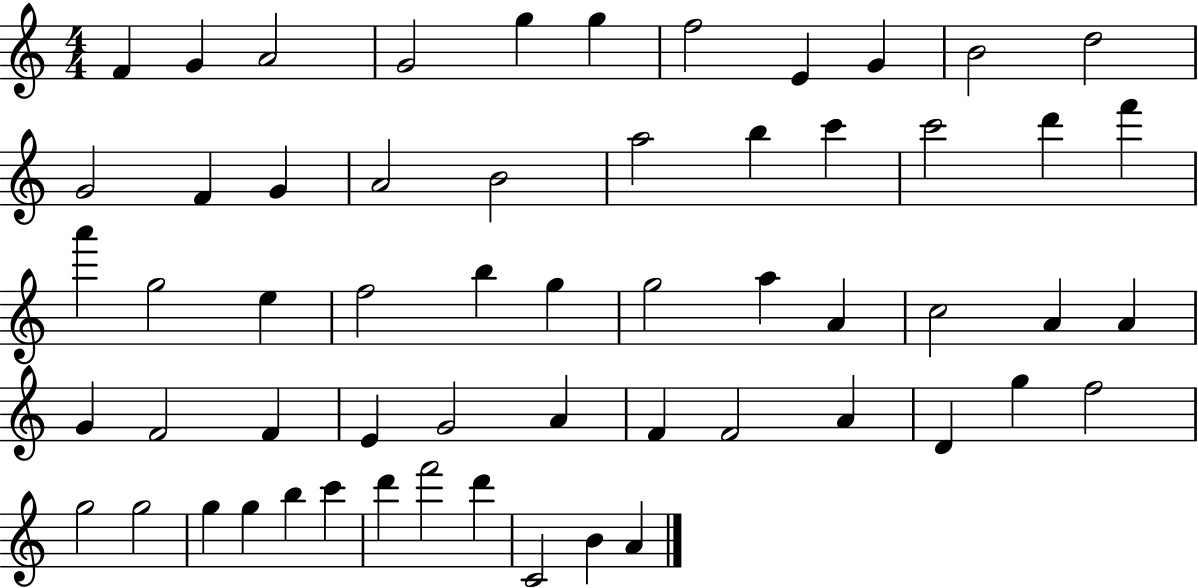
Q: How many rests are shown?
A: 0